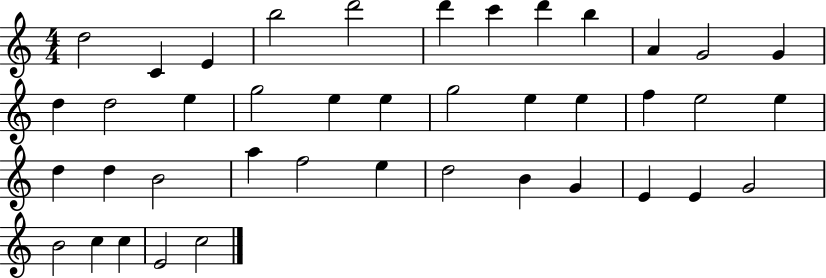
D5/h C4/q E4/q B5/h D6/h D6/q C6/q D6/q B5/q A4/q G4/h G4/q D5/q D5/h E5/q G5/h E5/q E5/q G5/h E5/q E5/q F5/q E5/h E5/q D5/q D5/q B4/h A5/q F5/h E5/q D5/h B4/q G4/q E4/q E4/q G4/h B4/h C5/q C5/q E4/h C5/h